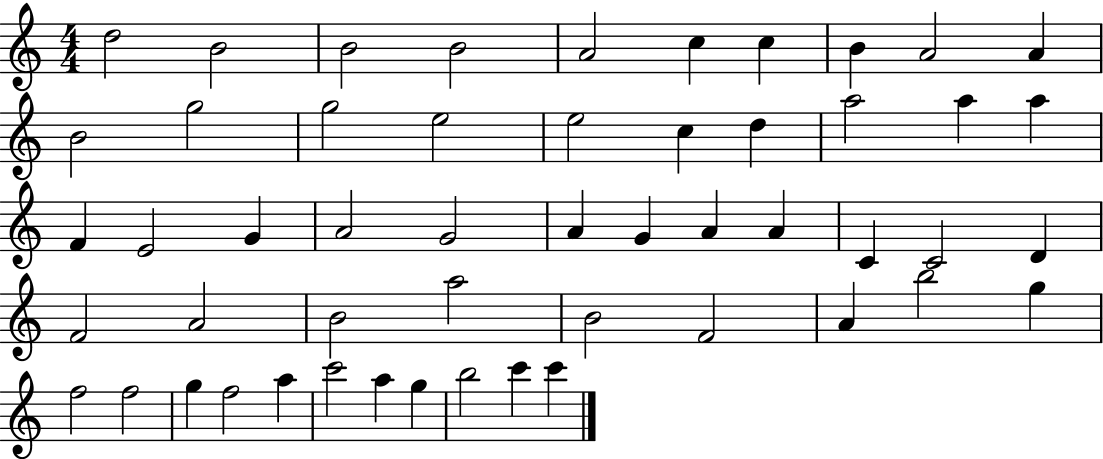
{
  \clef treble
  \numericTimeSignature
  \time 4/4
  \key c \major
  d''2 b'2 | b'2 b'2 | a'2 c''4 c''4 | b'4 a'2 a'4 | \break b'2 g''2 | g''2 e''2 | e''2 c''4 d''4 | a''2 a''4 a''4 | \break f'4 e'2 g'4 | a'2 g'2 | a'4 g'4 a'4 a'4 | c'4 c'2 d'4 | \break f'2 a'2 | b'2 a''2 | b'2 f'2 | a'4 b''2 g''4 | \break f''2 f''2 | g''4 f''2 a''4 | c'''2 a''4 g''4 | b''2 c'''4 c'''4 | \break \bar "|."
}